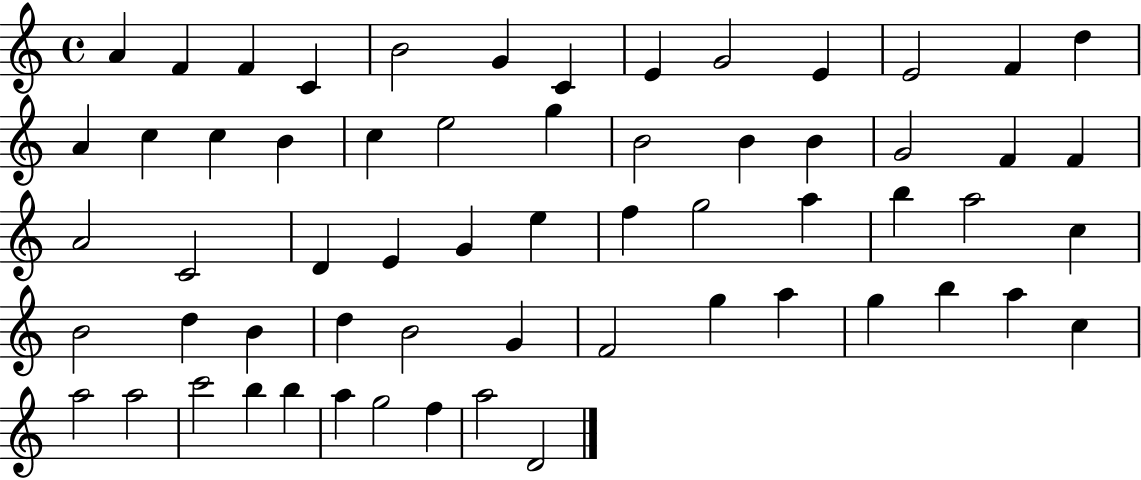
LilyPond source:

{
  \clef treble
  \time 4/4
  \defaultTimeSignature
  \key c \major
  a'4 f'4 f'4 c'4 | b'2 g'4 c'4 | e'4 g'2 e'4 | e'2 f'4 d''4 | \break a'4 c''4 c''4 b'4 | c''4 e''2 g''4 | b'2 b'4 b'4 | g'2 f'4 f'4 | \break a'2 c'2 | d'4 e'4 g'4 e''4 | f''4 g''2 a''4 | b''4 a''2 c''4 | \break b'2 d''4 b'4 | d''4 b'2 g'4 | f'2 g''4 a''4 | g''4 b''4 a''4 c''4 | \break a''2 a''2 | c'''2 b''4 b''4 | a''4 g''2 f''4 | a''2 d'2 | \break \bar "|."
}